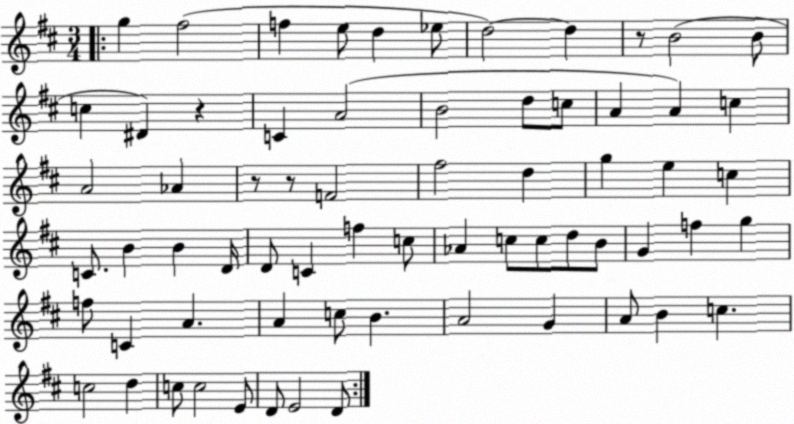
X:1
T:
M:3/4
L:1/8
K:D
|: g2 (f4 | =f2 e d2 _e | d4-) d2 | z (B4 B |
=c2 ^D2) z2 | =C2 (A4 | B4 d =c | A2 A2) =c2 |
A4 _A2 | z z =F4 | f4 d2 | g2 e2 =c2 |
=C3/2 B2 B2 D/2 | D =C2 =f2 =c | _A2 =c =c d B | G2 =f2 g2 |
=f =C2 A3 | A2 =c B3 | A4 G2 | A B2 =c3 |
=c4 d2 | =c =c4 E | D E4 D :|